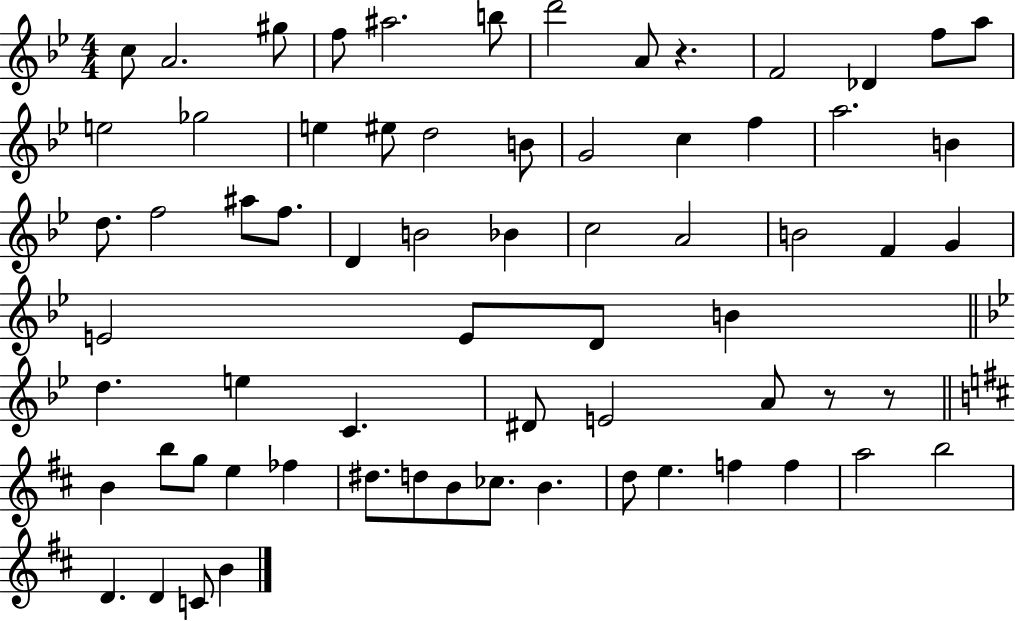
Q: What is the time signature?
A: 4/4